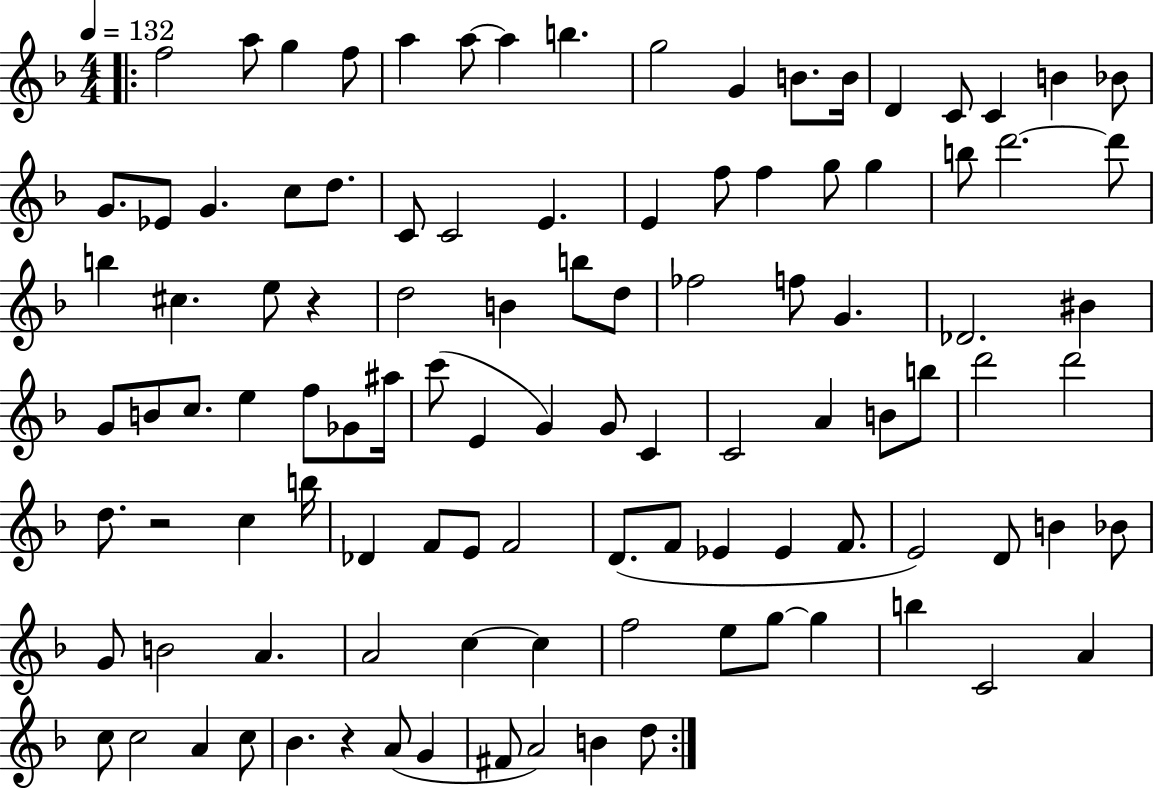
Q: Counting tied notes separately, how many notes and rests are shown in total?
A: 106